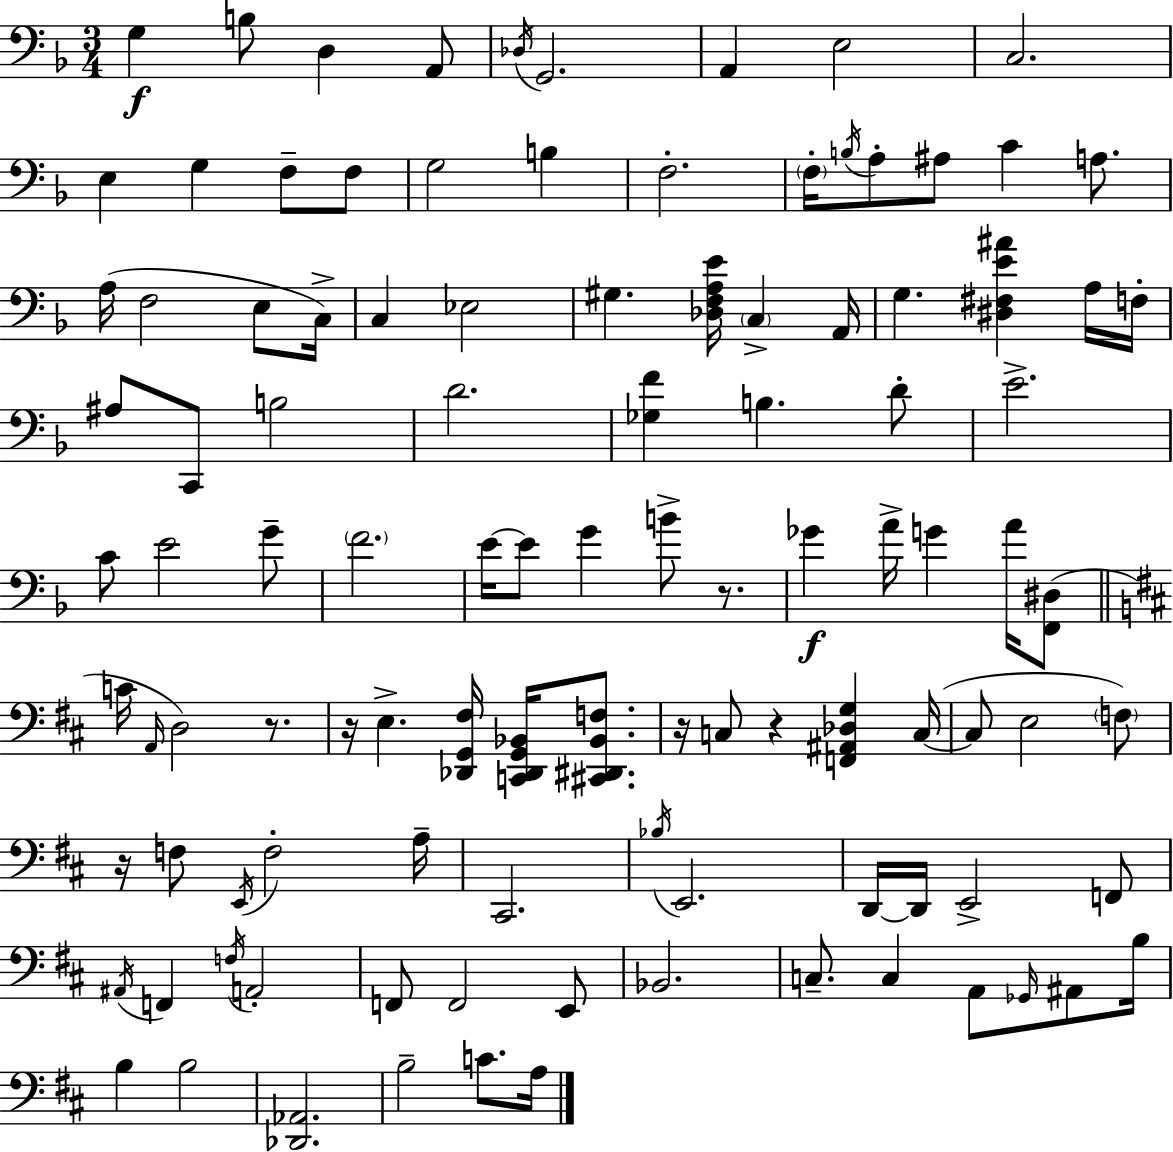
X:1
T:
M:3/4
L:1/8
K:F clef=bass
!f!G,2 =B, D,2 A,, | {/_D,/2} G,,6 | A,,2 E,4 | C,6 |
E,2 G,2 !tenuto!F, F, | G,4 =B,2 | .F,6 | .F,/2 {/=B,/2} .A, ^A, C2 =A,3/2 |
(A,/2 F,4 E, !accent!C,/2) | C,2 _E,4 | ^G,3 [_D,F,A,E]/2 !accent!C,2 A,,/2 | G,3 [^D,^F,E^A]2 =A,/2 .=F,/2 |
^A, C,, =B,4 | D6 | [_G,F]2 =B,3 .D | !accent!E6 |
C E4 !tenuto!G | F6 | E/2- E G2 !accent!=B z3/2 | !f!_G2 !accent!A/2 =G2 A/2 ([F,,^D,] ||
K:D clef=bass
=C/2 {A,,/2} D,4) z3/2 | z/2 !accent!E,3 [_D,,G,,F,]/2 [=C,,_D,,G,,_B,,]/2 [^C,,^D,,_B,,=F,]3/2 | z/2 =C, z2 [=F,,^A,,_D,G,]2 (=C,/2- | =C, E,4 =F,) |
z/2 =F, {/E,,/2} .=F,4 !tenuto!A,/2 | C,,6 | {/_B,/2} E,,6 | D,,/2- D,,/2 !accent!E,,4 =F,, |
{/^A,,/2} =F,,2 {/=F,/2} .=A,,4 | =F,, =F,,4 E,, | _B,,6 | !tenuto!=C,3/2 =C,2 A,, {_G,,/2} ^A,, B,/2 |
B,2 B,4 | [_D,,_A,,]6 | !tenuto!B,4 =C3/2 A,/2 |]